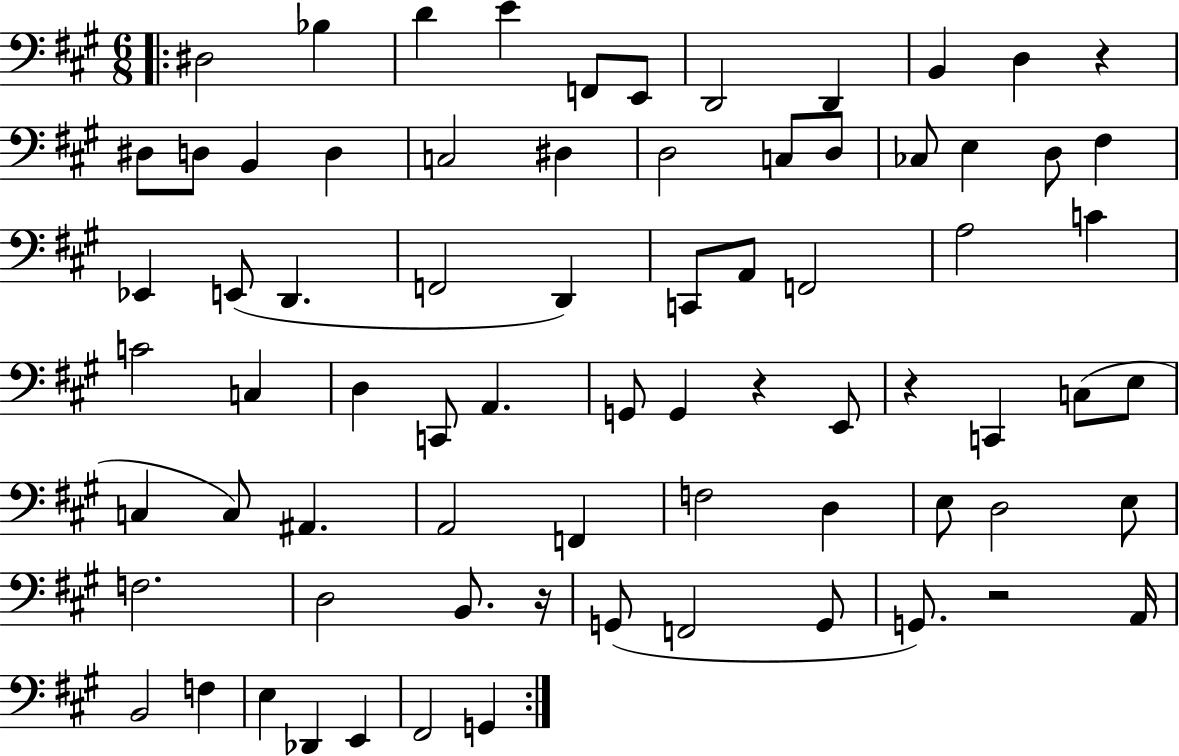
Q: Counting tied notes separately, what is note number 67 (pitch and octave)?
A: E2